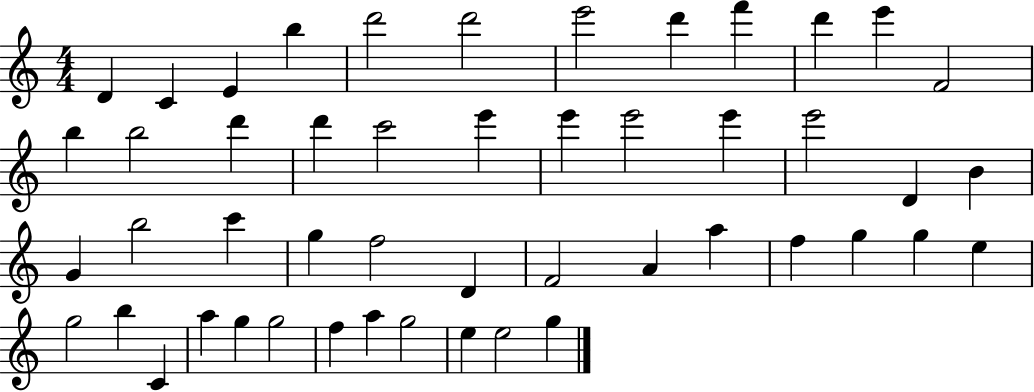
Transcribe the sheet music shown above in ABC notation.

X:1
T:
M:4/4
L:1/8
K:C
D2 C2 E2 b2 | d'4 d'4 | e'4 d'2 f'2 | d'2 e'2 F4 |
b2 b4 d'2 | d'2 c'4 e'2 | e'2 e'4 e'2 | e'4 D2 B2 |
G2 b4 c'2 | g2 f4 D2 | F4 A2 a2 | f2 g2 g2 e2 |
g4 b2 C2 | a2 g2 g4 | f2 a2 g4 | e2 e4 g2 |]